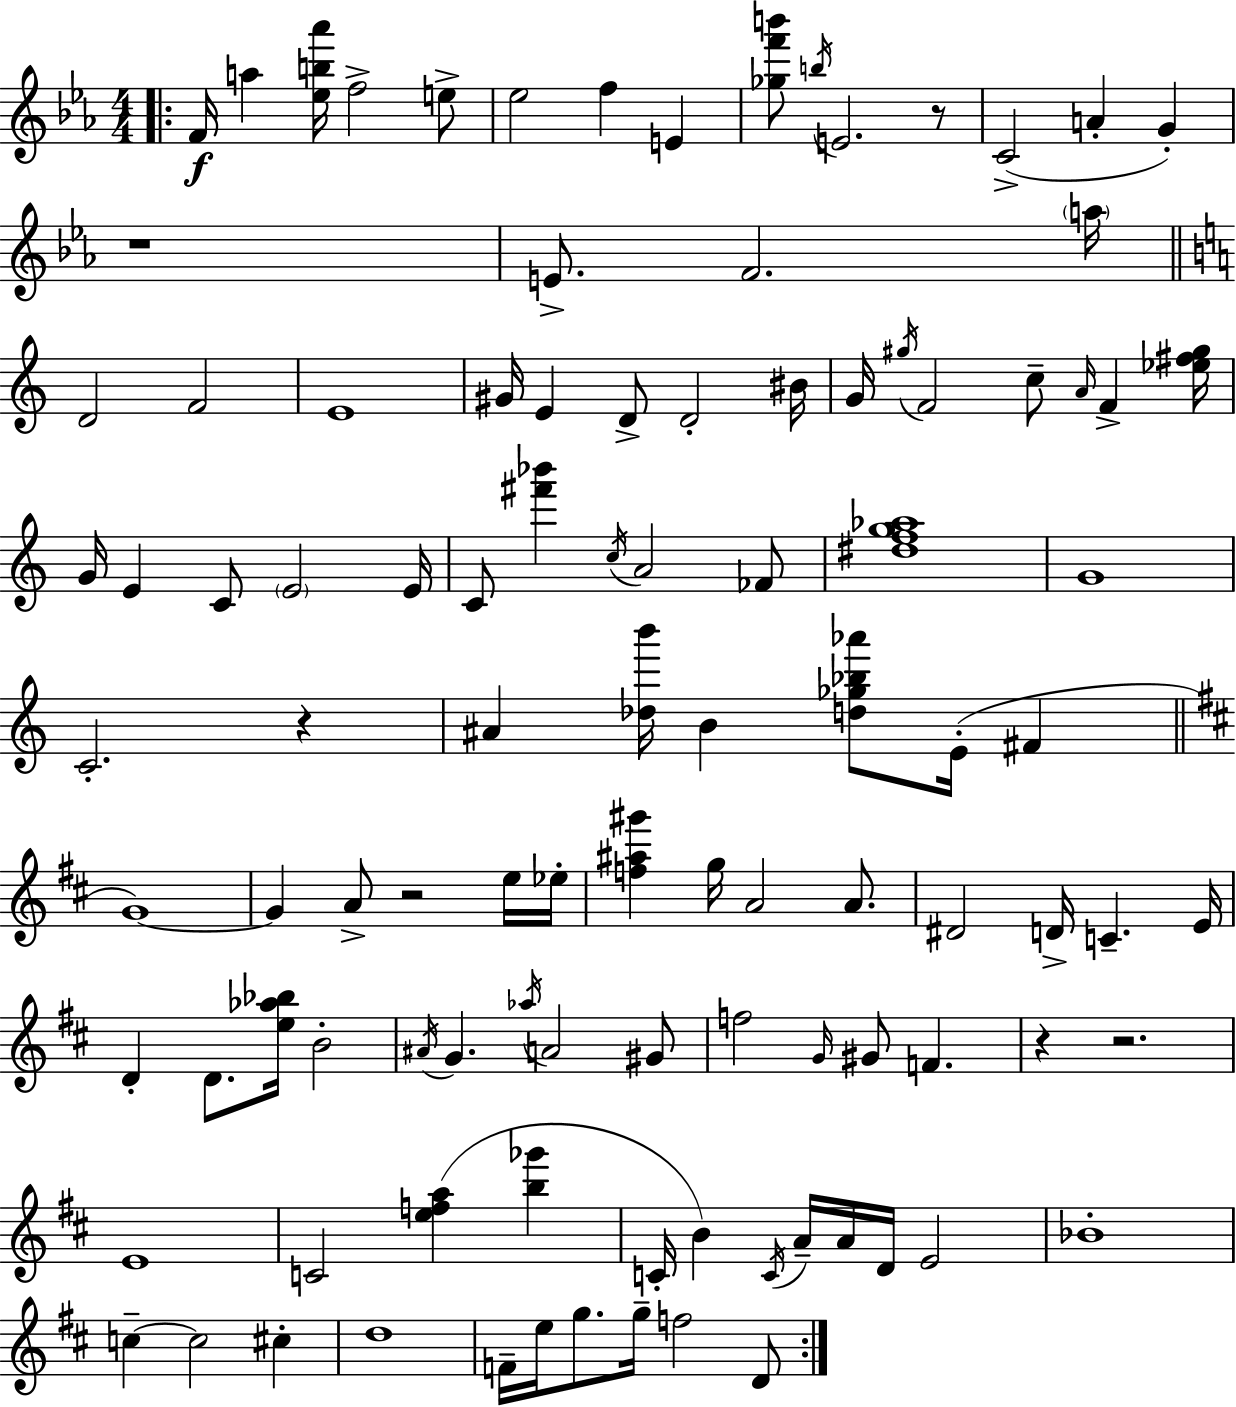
{
  \clef treble
  \numericTimeSignature
  \time 4/4
  \key c \minor
  \repeat volta 2 { \bar ".|:" f'16\f a''4 <ees'' b'' aes'''>16 f''2-> e''8-> | ees''2 f''4 e'4 | <ges'' f''' b'''>8 \acciaccatura { b''16 } e'2. r8 | c'2->( a'4-. g'4-.) | \break r1 | e'8.-> f'2. \parenthesize a''16 | \bar "||" \break \key c \major d'2 f'2 | e'1 | gis'16 e'4 d'8-> d'2-. bis'16 | g'16 \acciaccatura { gis''16 } f'2 c''8-- \grace { a'16 } f'4-> <ees'' fis'' gis''>16 | \break g'16 e'4 c'8 \parenthesize e'2 e'16 | c'8 <fis''' bes'''>4 \acciaccatura { c''16 } a'2 fes'8 | <dis'' f'' g'' aes''>1 | g'1 | \break c'2.-. r4 | ais'4 <des'' b'''>16 b'4 <d'' ges'' bes'' aes'''>8 e'16-.( fis'4 | \bar "||" \break \key d \major g'1~) | g'4 a'8-> r2 e''16 ees''16-. | <f'' ais'' gis'''>4 g''16 a'2 a'8. | dis'2 d'16-> c'4.-- e'16 | \break d'4-. d'8. <e'' aes'' bes''>16 b'2-. | \acciaccatura { ais'16 } g'4. \acciaccatura { aes''16 } a'2 gis'8 | f''2 \grace { g'16 } gis'8 f'4. | r4 r2. | \break e'1 | c'2 <e'' f'' a''>4( <b'' ges'''>4 | c'16-. b'4) \acciaccatura { c'16 } a'16-- a'16 d'16 e'2 | bes'1-. | \break c''4--~ c''2 cis''4-. | d''1 | f'16-- e''16 g''8. g''16-- f''2 d'8 | }
}